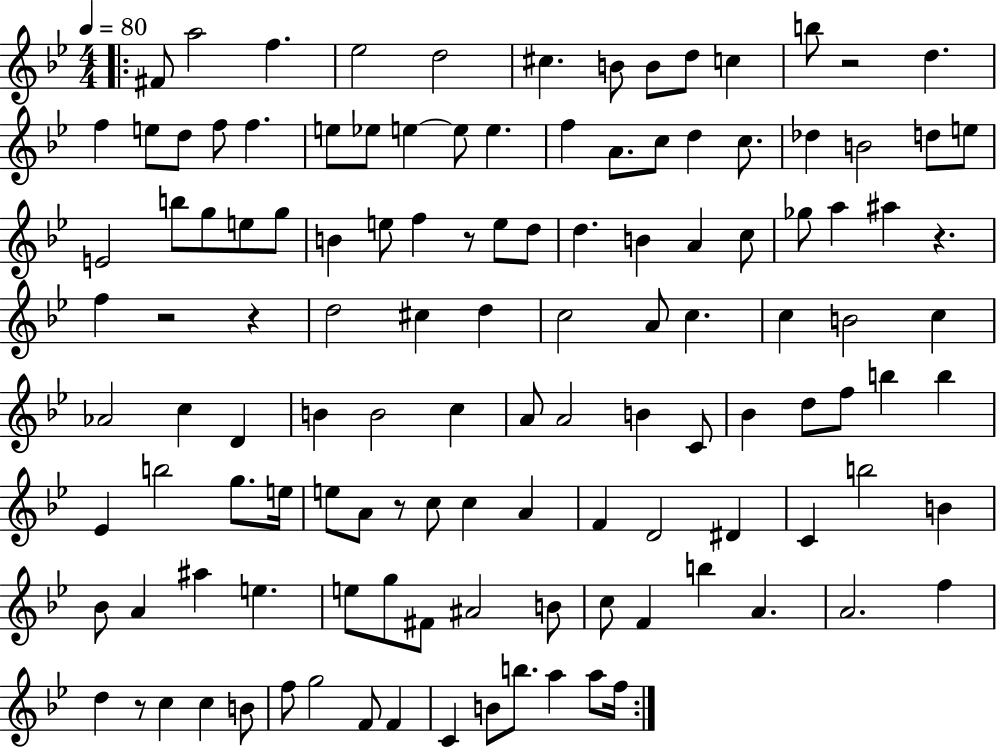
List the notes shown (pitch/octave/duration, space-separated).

F#4/e A5/h F5/q. Eb5/h D5/h C#5/q. B4/e B4/e D5/e C5/q B5/e R/h D5/q. F5/q E5/e D5/e F5/e F5/q. E5/e Eb5/e E5/q E5/e E5/q. F5/q A4/e. C5/e D5/q C5/e. Db5/q B4/h D5/e E5/e E4/h B5/e G5/e E5/e G5/e B4/q E5/e F5/q R/e E5/e D5/e D5/q. B4/q A4/q C5/e Gb5/e A5/q A#5/q R/q. F5/q R/h R/q D5/h C#5/q D5/q C5/h A4/e C5/q. C5/q B4/h C5/q Ab4/h C5/q D4/q B4/q B4/h C5/q A4/e A4/h B4/q C4/e Bb4/q D5/e F5/e B5/q B5/q Eb4/q B5/h G5/e. E5/s E5/e A4/e R/e C5/e C5/q A4/q F4/q D4/h D#4/q C4/q B5/h B4/q Bb4/e A4/q A#5/q E5/q. E5/e G5/e F#4/e A#4/h B4/e C5/e F4/q B5/q A4/q. A4/h. F5/q D5/q R/e C5/q C5/q B4/e F5/e G5/h F4/e F4/q C4/q B4/e B5/e. A5/q A5/e F5/s